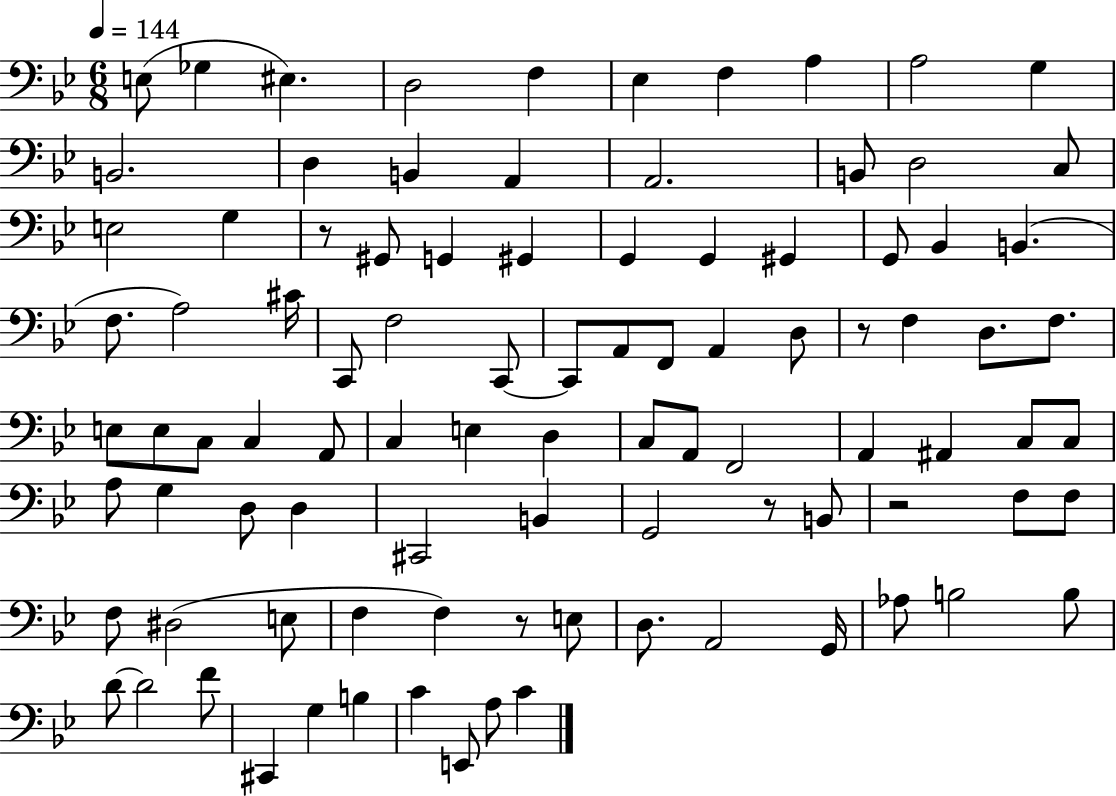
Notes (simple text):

E3/e Gb3/q E#3/q. D3/h F3/q Eb3/q F3/q A3/q A3/h G3/q B2/h. D3/q B2/q A2/q A2/h. B2/e D3/h C3/e E3/h G3/q R/e G#2/e G2/q G#2/q G2/q G2/q G#2/q G2/e Bb2/q B2/q. F3/e. A3/h C#4/s C2/e F3/h C2/e C2/e A2/e F2/e A2/q D3/e R/e F3/q D3/e. F3/e. E3/e E3/e C3/e C3/q A2/e C3/q E3/q D3/q C3/e A2/e F2/h A2/q A#2/q C3/e C3/e A3/e G3/q D3/e D3/q C#2/h B2/q G2/h R/e B2/e R/h F3/e F3/e F3/e D#3/h E3/e F3/q F3/q R/e E3/e D3/e. A2/h G2/s Ab3/e B3/h B3/e D4/e D4/h F4/e C#2/q G3/q B3/q C4/q E2/e A3/e C4/q